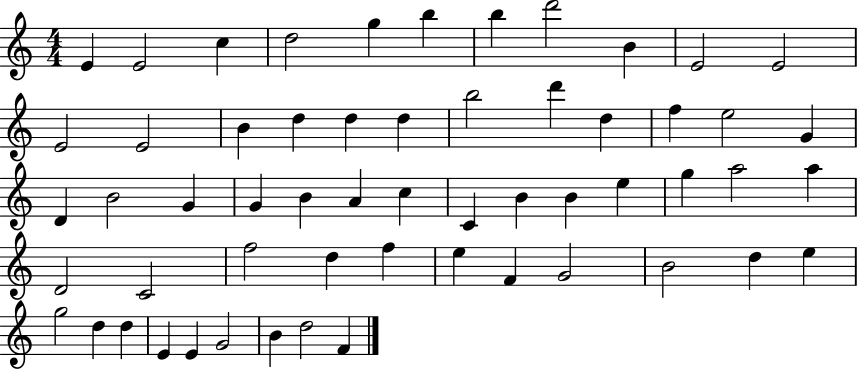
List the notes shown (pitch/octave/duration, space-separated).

E4/q E4/h C5/q D5/h G5/q B5/q B5/q D6/h B4/q E4/h E4/h E4/h E4/h B4/q D5/q D5/q D5/q B5/h D6/q D5/q F5/q E5/h G4/q D4/q B4/h G4/q G4/q B4/q A4/q C5/q C4/q B4/q B4/q E5/q G5/q A5/h A5/q D4/h C4/h F5/h D5/q F5/q E5/q F4/q G4/h B4/h D5/q E5/q G5/h D5/q D5/q E4/q E4/q G4/h B4/q D5/h F4/q